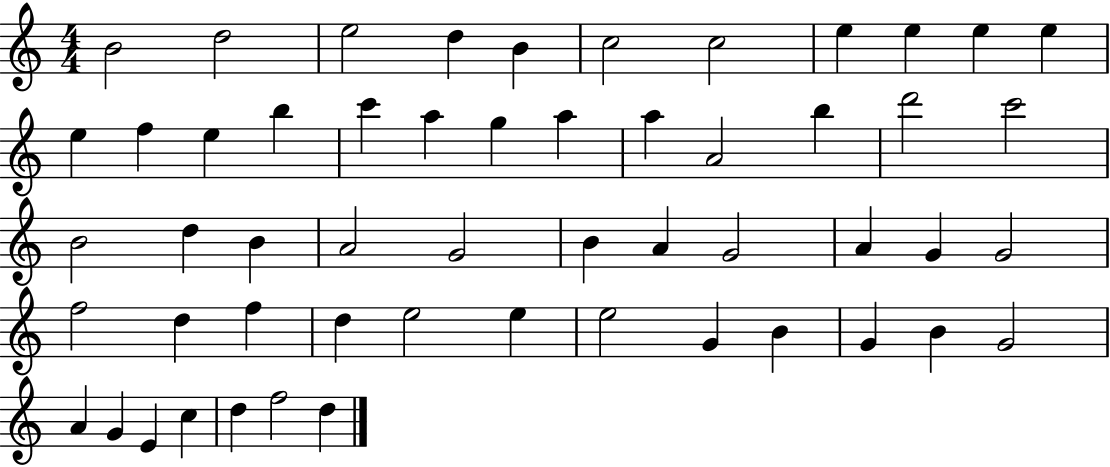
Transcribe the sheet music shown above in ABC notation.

X:1
T:
M:4/4
L:1/8
K:C
B4 d4 | e4 d2 B2 | c4 c4 | e2 e2 e2 e2 |
e2 f2 e2 b2 | c'2 a2 g2 a2 | a2 A4 b2 | d'4 c'4 |
B4 d2 B2 | A4 G4 | B2 A2 G4 | A2 G2 G4 |
f4 d2 f2 | d2 e4 e2 | e4 G2 B2 | G2 B2 G4 |
A2 G2 E2 c2 | d2 f4 d2 |]